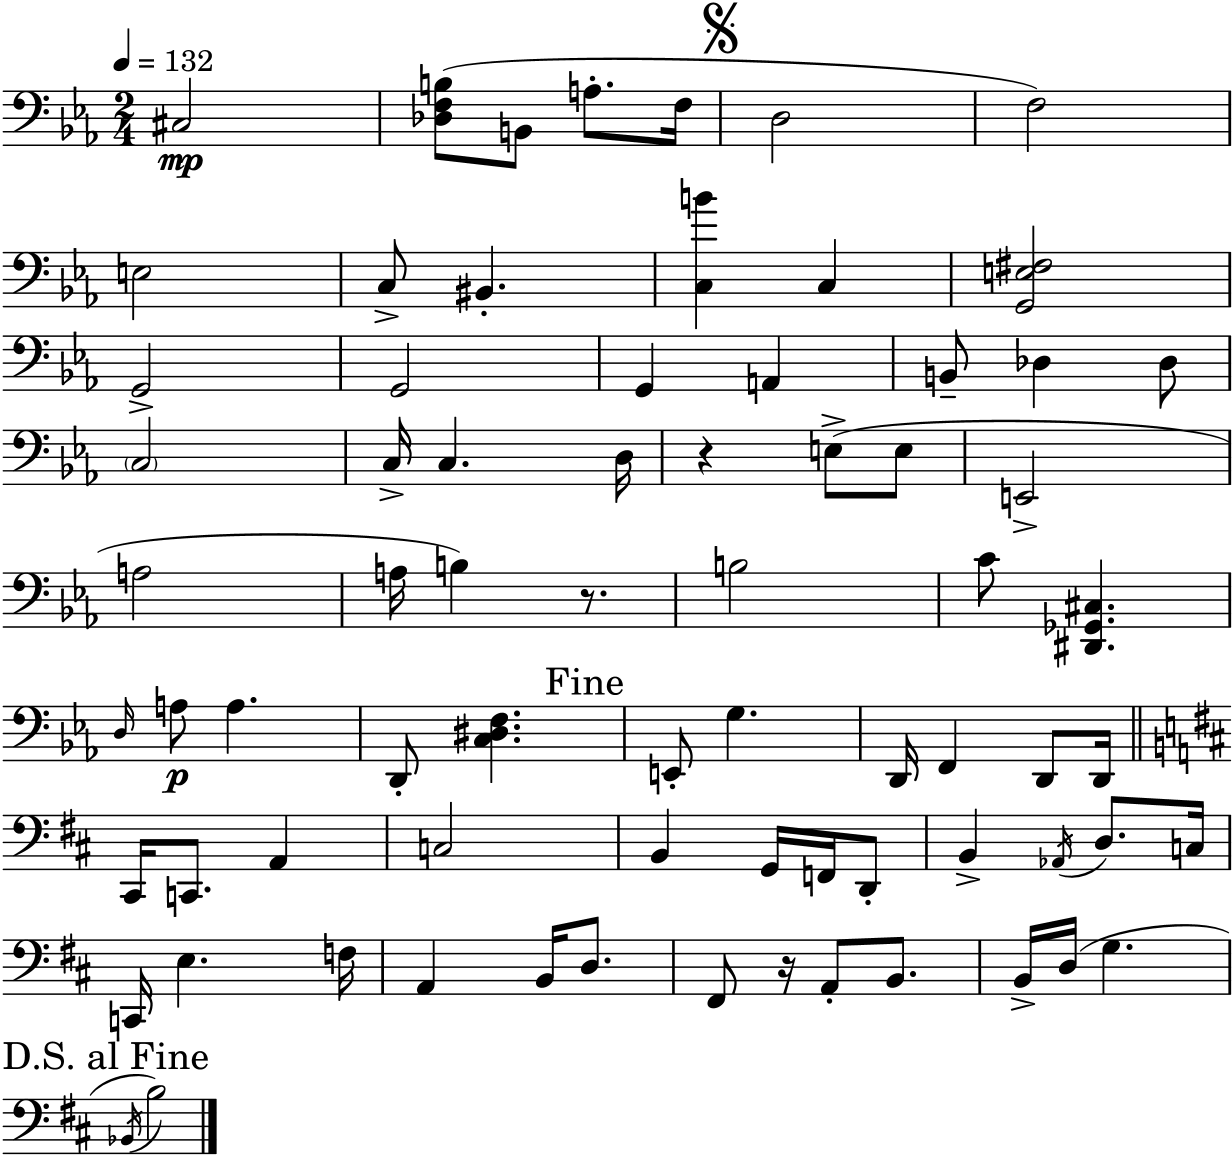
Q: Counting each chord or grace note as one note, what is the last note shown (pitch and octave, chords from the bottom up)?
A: B3